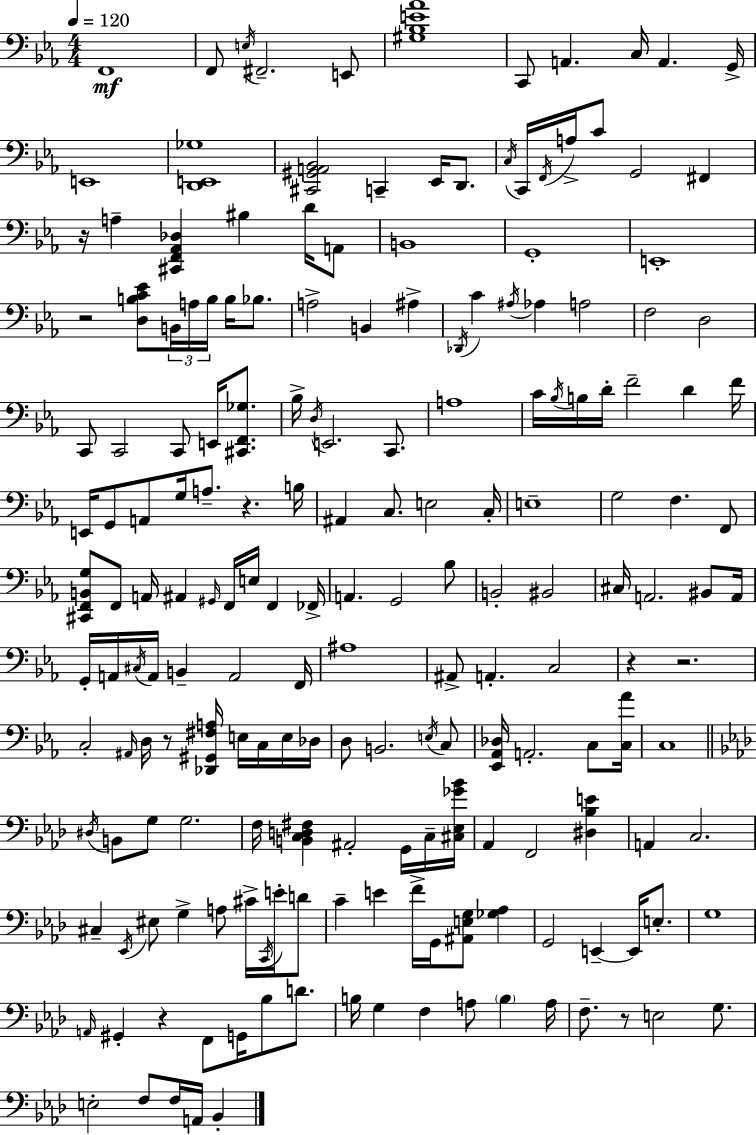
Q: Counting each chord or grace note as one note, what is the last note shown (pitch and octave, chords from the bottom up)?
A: Bb2